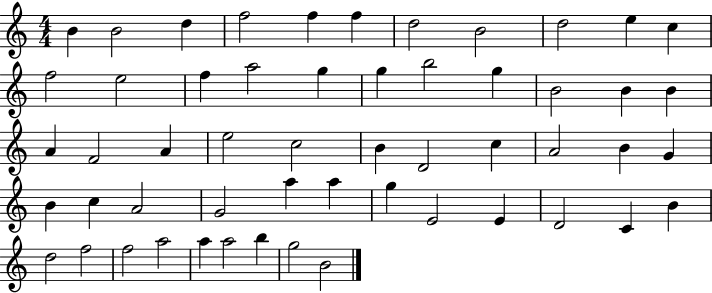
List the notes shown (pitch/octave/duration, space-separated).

B4/q B4/h D5/q F5/h F5/q F5/q D5/h B4/h D5/h E5/q C5/q F5/h E5/h F5/q A5/h G5/q G5/q B5/h G5/q B4/h B4/q B4/q A4/q F4/h A4/q E5/h C5/h B4/q D4/h C5/q A4/h B4/q G4/q B4/q C5/q A4/h G4/h A5/q A5/q G5/q E4/h E4/q D4/h C4/q B4/q D5/h F5/h F5/h A5/h A5/q A5/h B5/q G5/h B4/h